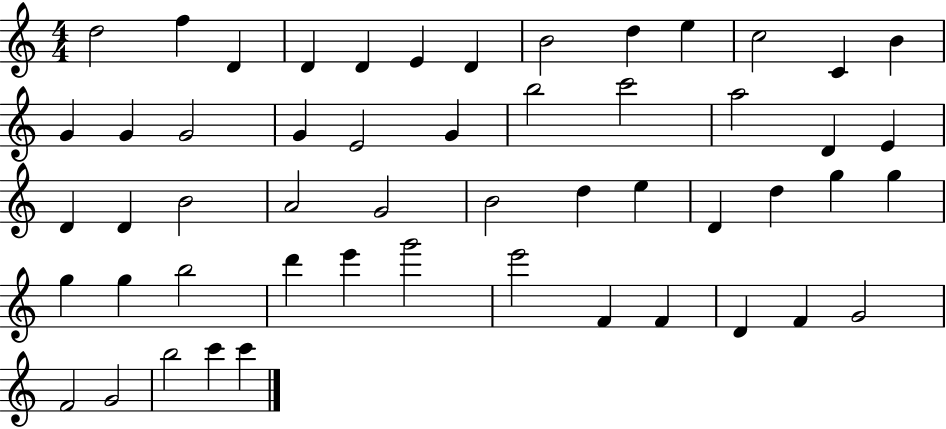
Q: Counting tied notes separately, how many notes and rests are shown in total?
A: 53